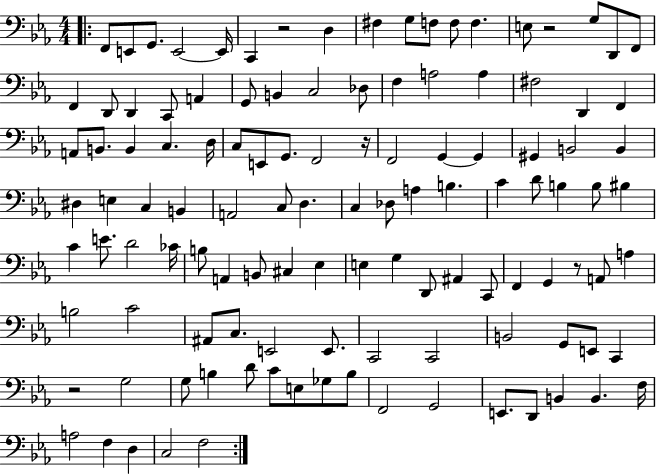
F2/e E2/e G2/e. E2/h E2/s C2/q R/h D3/q F#3/q G3/e F3/e F3/e F3/q. E3/e R/h G3/e D2/e F2/e F2/q D2/e D2/q C2/e A2/q G2/e B2/q C3/h Db3/e F3/q A3/h A3/q F#3/h D2/q F2/q A2/e B2/e. B2/q C3/q. D3/s C3/e E2/e G2/e. F2/h R/s F2/h G2/q G2/q G#2/q B2/h B2/q D#3/q E3/q C3/q B2/q A2/h C3/e D3/q. C3/q Db3/e A3/q B3/q. C4/q D4/e B3/q B3/e B#3/q C4/q E4/e. D4/h Cb4/s B3/e A2/q B2/e C#3/q Eb3/q E3/q G3/q D2/e A#2/q C2/e F2/q G2/q R/e A2/e A3/q B3/h C4/h A#2/e C3/e. E2/h E2/e. C2/h C2/h B2/h G2/e E2/e C2/q R/h G3/h G3/e B3/q D4/e C4/e E3/e Gb3/e B3/e F2/h G2/h E2/e. D2/e B2/q B2/q. F3/s A3/h F3/q D3/q C3/h F3/h